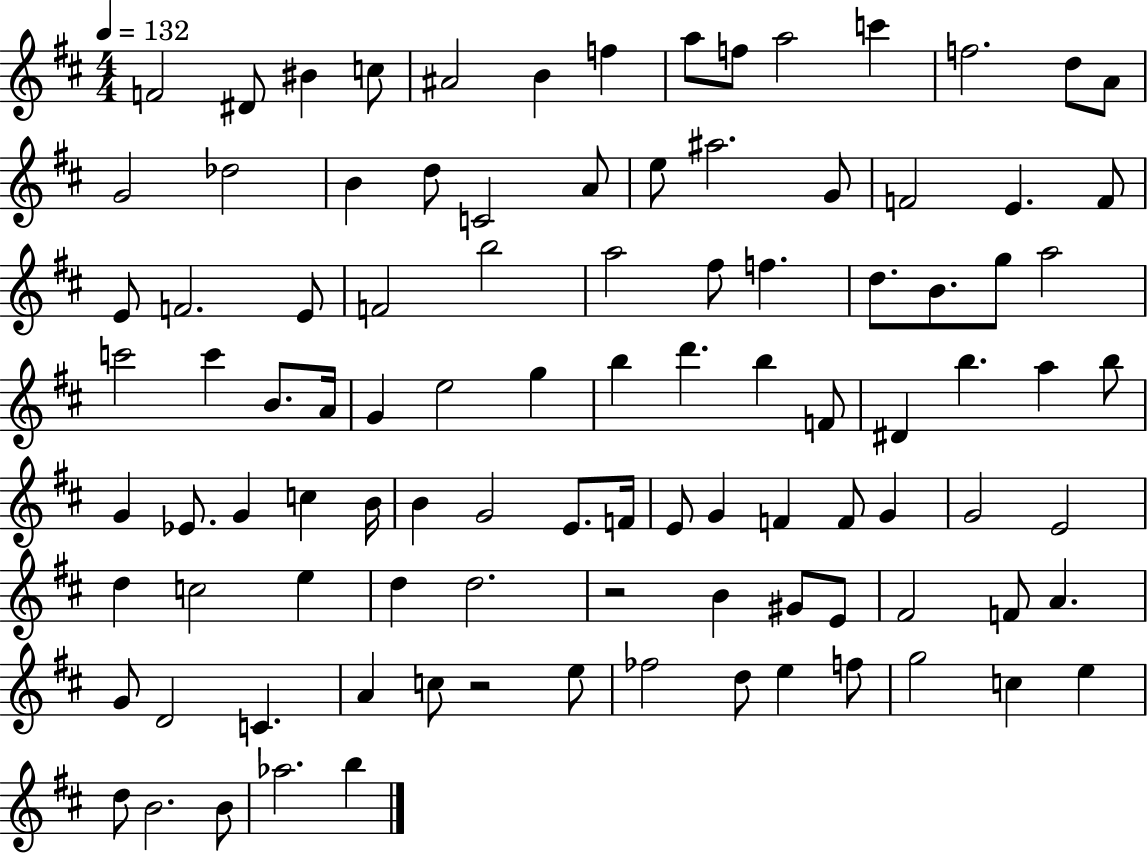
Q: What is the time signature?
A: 4/4